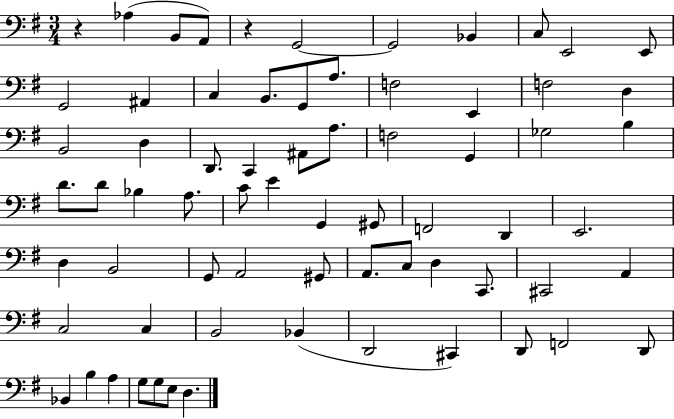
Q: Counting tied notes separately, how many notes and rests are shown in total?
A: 69